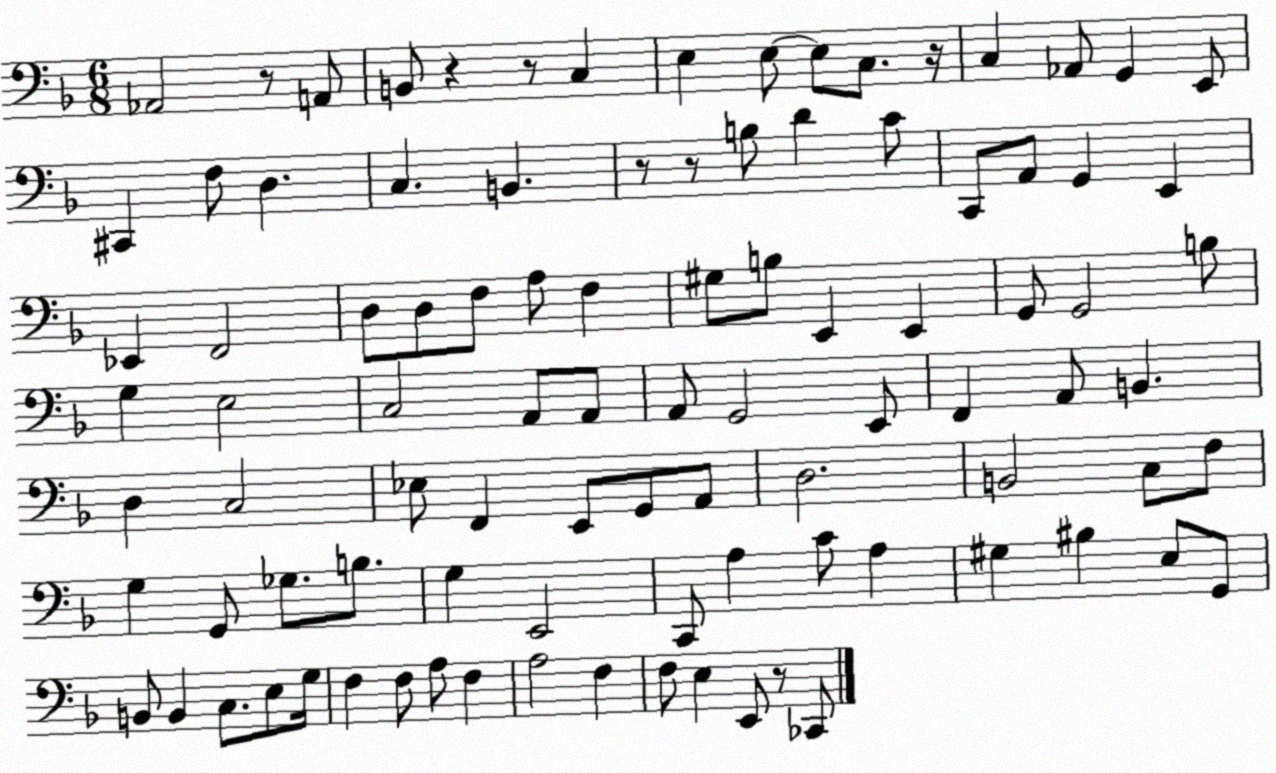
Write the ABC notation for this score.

X:1
T:
M:6/8
L:1/8
K:F clef=bass
_A,,4 z =A,, | =B,, z2 z C,2 | E,2 E,- E, C,3/2 z/2 | C,2 _A,, G,,2 E,, |
^C,,2 F, D,3 | C,3 =B,,3 | z z =B, D2 C | C,, A,, G,,2 E,,2 |
_E,,2 F,,4 | D, D, F, A, F,2 | ^G, =B, E,,2 E,,2 | G,, G,,4 =B, |
G,2 E,4 | C,4 A,, A,, | A,, G,,4 E,, | F,,2 A,, =B,,3 |
D,2 C,4 | _E, F,,2 =E,, G,, A,, | D,6 | =B,,4 C, F, |
G,2 G,, _G,3/2 =B,3/2 | G,2 E,,4 | C,, A,2 C A,2 | ^G,2 ^B,2 E, =G,, |
=B,, =B,,2 C,3/2 E, G,/2 | F,2 F, A, F,2 | A,4 F,2 | F, E,2 E,, z _C,, |]